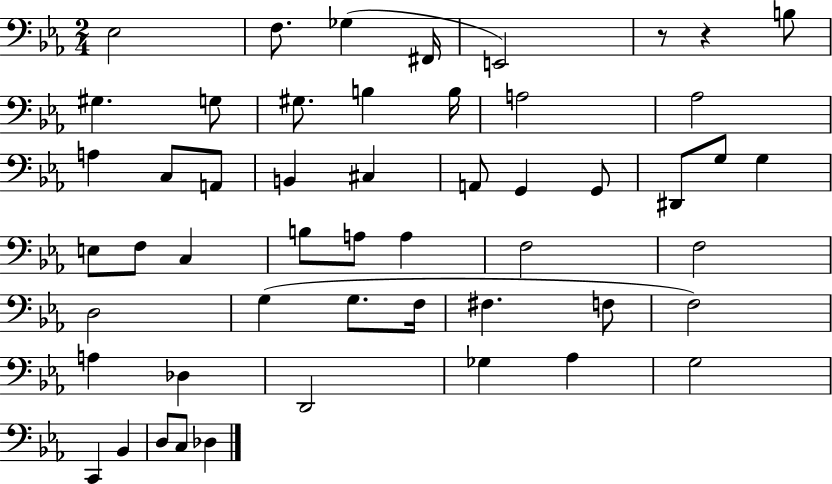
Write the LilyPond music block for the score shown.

{
  \clef bass
  \numericTimeSignature
  \time 2/4
  \key ees \major
  ees2 | f8. ges4( fis,16 | e,2) | r8 r4 b8 | \break gis4. g8 | gis8. b4 b16 | a2 | aes2 | \break a4 c8 a,8 | b,4 cis4 | a,8 g,4 g,8 | dis,8 g8 g4 | \break e8 f8 c4 | b8 a8 a4 | f2 | f2 | \break d2 | g4( g8. f16 | fis4. f8 | f2) | \break a4 des4 | d,2 | ges4 aes4 | g2 | \break c,4 bes,4 | d8 c8 des4 | \bar "|."
}